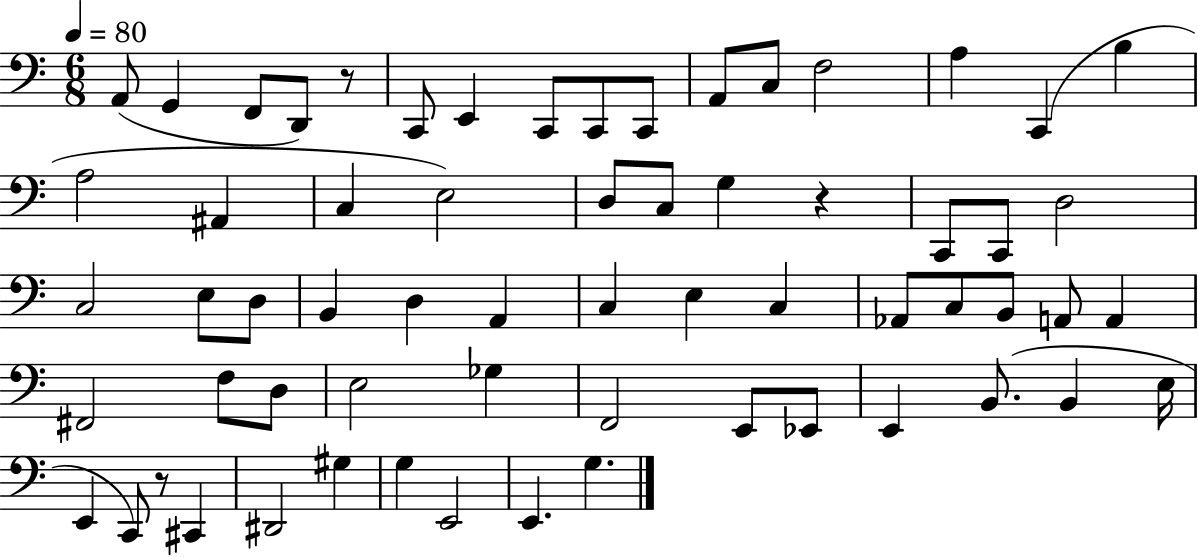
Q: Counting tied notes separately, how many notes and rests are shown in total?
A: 63